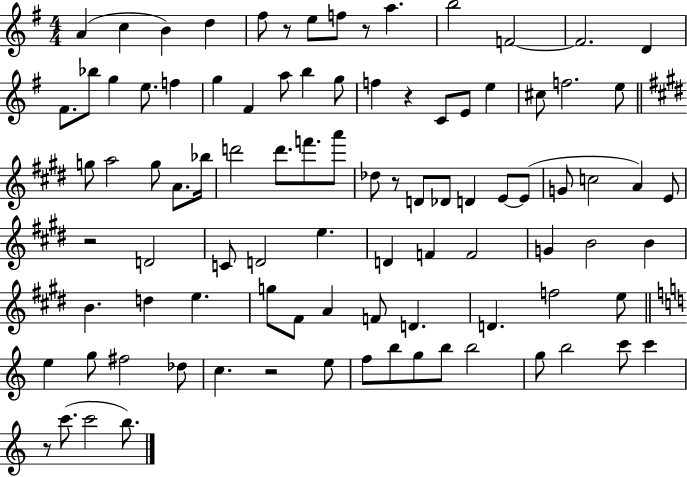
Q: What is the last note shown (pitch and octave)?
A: B5